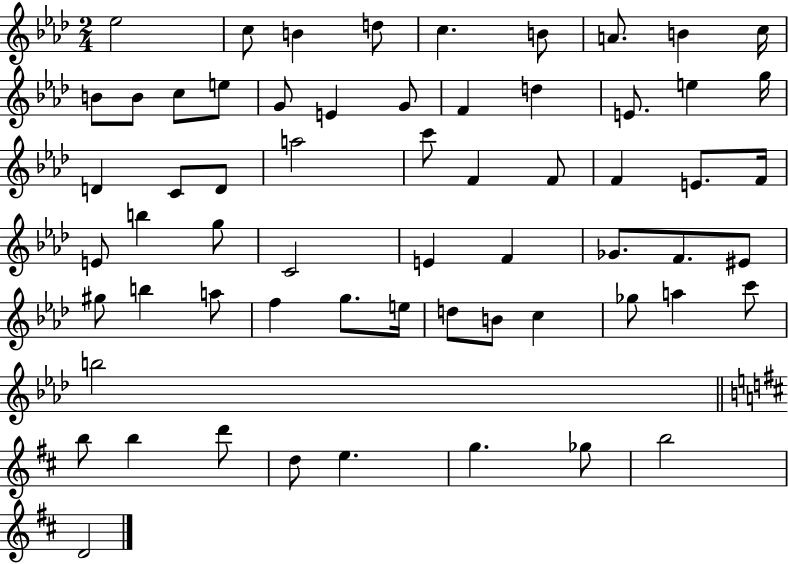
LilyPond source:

{
  \clef treble
  \numericTimeSignature
  \time 2/4
  \key aes \major
  ees''2 | c''8 b'4 d''8 | c''4. b'8 | a'8. b'4 c''16 | \break b'8 b'8 c''8 e''8 | g'8 e'4 g'8 | f'4 d''4 | e'8. e''4 g''16 | \break d'4 c'8 d'8 | a''2 | c'''8 f'4 f'8 | f'4 e'8. f'16 | \break e'8 b''4 g''8 | c'2 | e'4 f'4 | ges'8. f'8. eis'8 | \break gis''8 b''4 a''8 | f''4 g''8. e''16 | d''8 b'8 c''4 | ges''8 a''4 c'''8 | \break b''2 | \bar "||" \break \key d \major b''8 b''4 d'''8 | d''8 e''4. | g''4. ges''8 | b''2 | \break d'2 | \bar "|."
}